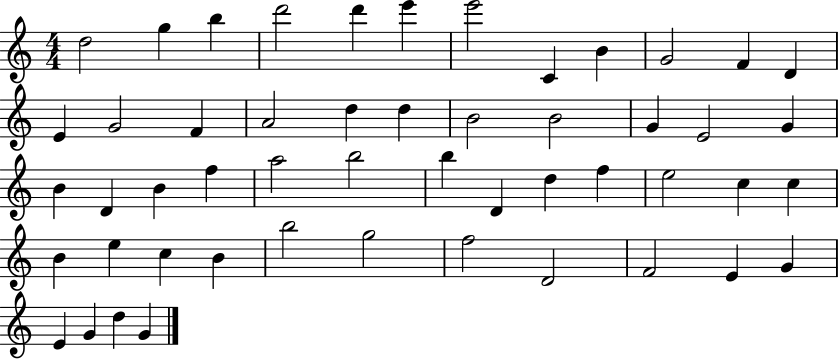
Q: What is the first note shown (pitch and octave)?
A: D5